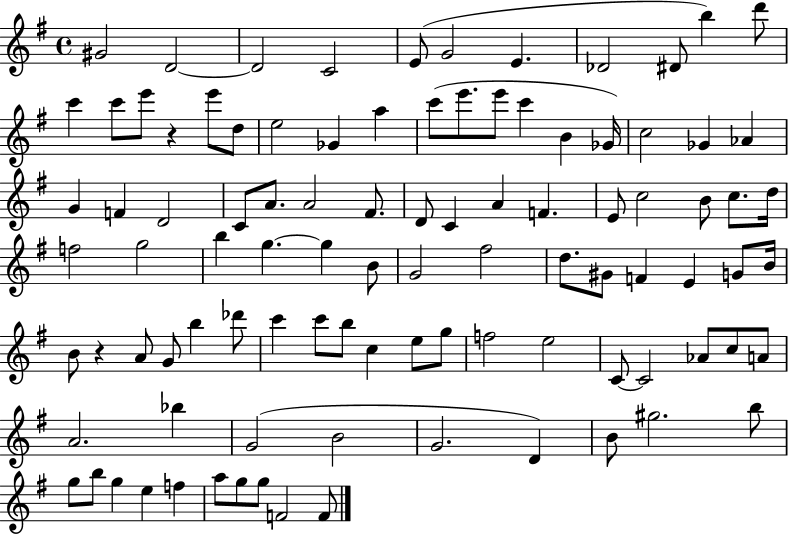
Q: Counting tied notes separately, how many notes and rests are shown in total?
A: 97